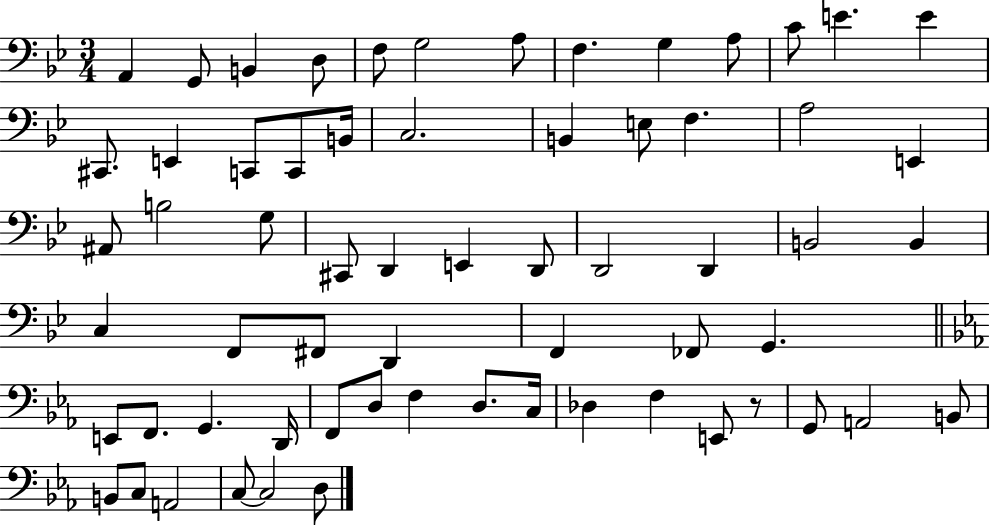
X:1
T:
M:3/4
L:1/8
K:Bb clef=bass
A,,2 G,, =B,,2 D, | F, G,4 A, | F,3 G,2 A, | C =E3 =E2 |
^C,,3/2 =E,,2 =C,, =C,, =B,,/2 | C,6 | =B,,2 =E, F,3 | A,4 =E,,2 |
^A,, =B,4 G, | ^C,, D,,2 =E,,2 D,, | D,,4 D,,2 | =B,,4 =B,,2 |
C,2 F,, ^F,, D,,2 | F,,2 _F,, G,,3 ||
K:Eb clef=bass
=E,, F,,3/2 G,,3 D,,/2 | F,, D, F,2 D,3/2 C,/2 | _D,2 F,2 =E,, z | G,, =A,,4 =B,, |
=B,, C, =A,,4 | C,- C,4 D, |]